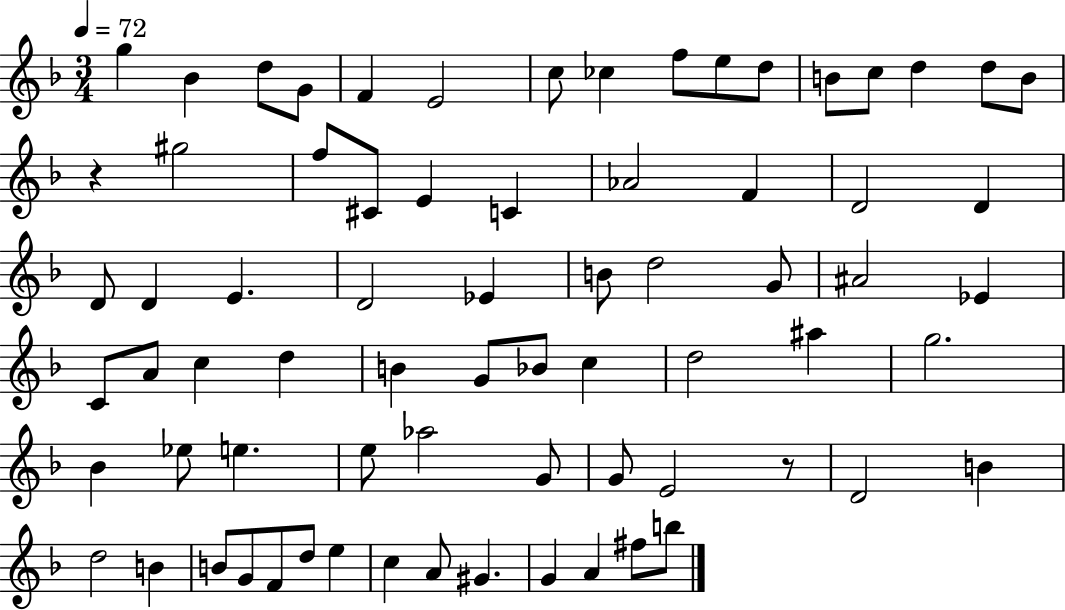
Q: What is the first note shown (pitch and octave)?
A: G5